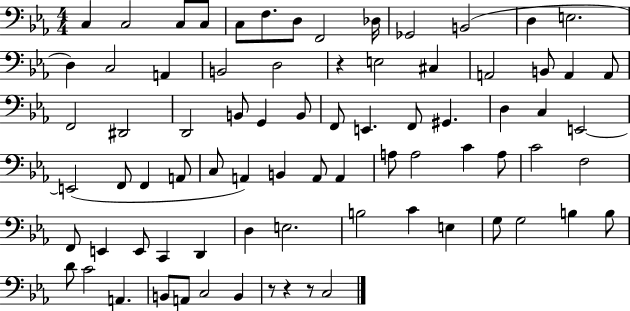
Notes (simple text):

C3/q C3/h C3/e C3/e C3/e F3/e. D3/e F2/h Db3/s Gb2/h B2/h D3/q E3/h. D3/q C3/h A2/q B2/h D3/h R/q E3/h C#3/q A2/h B2/e A2/q A2/e F2/h D#2/h D2/h B2/e G2/q B2/e F2/e E2/q. F2/e G#2/q. D3/q C3/q E2/h E2/h F2/e F2/q A2/e C3/e A2/q B2/q A2/e A2/q A3/e A3/h C4/q A3/e C4/h F3/h F2/e E2/q E2/e C2/q D2/q D3/q E3/h. B3/h C4/q E3/q G3/e G3/h B3/q B3/e D4/e C4/h A2/q. B2/e A2/e C3/h B2/q R/e R/q R/e C3/h